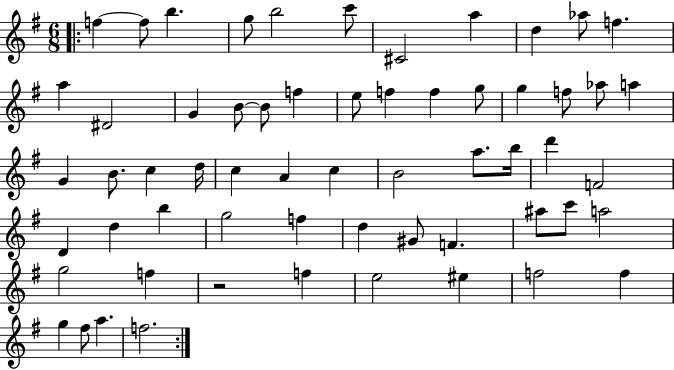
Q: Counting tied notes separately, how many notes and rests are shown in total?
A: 60